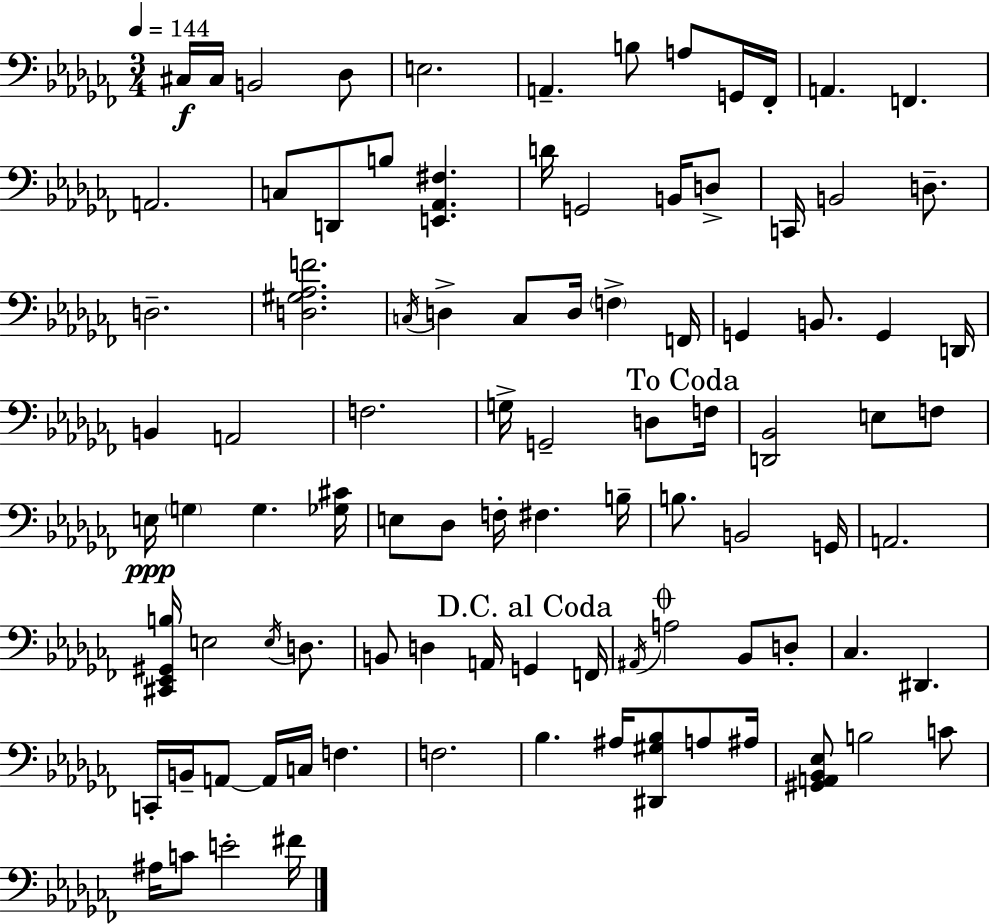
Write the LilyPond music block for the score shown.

{
  \clef bass
  \numericTimeSignature
  \time 3/4
  \key aes \minor
  \tempo 4 = 144
  cis16\f cis16 b,2 des8 | e2. | a,4.-- b8 a8 g,16 fes,16-. | a,4. f,4. | \break a,2. | c8 d,8 b8 <e, aes, fis>4. | d'16 g,2 b,16 d8-> | c,16 b,2 d8.-- | \break d2.-- | <d gis aes f'>2. | \acciaccatura { c16 } d4-> c8 d16 \parenthesize f4-> f,16 | g,4 b,8. g,4 d,16 | \break b,4 a,2 | f2. | g16-> g,2-- d8 f16 | \once \override Score.RehearsalMark.break-visibility = #begin-of-line-invisible \once \override Score.RehearsalMark.self-alignment-X = #RIGHT \mark "To Coda" <d, bes,>2 e8 f8 | \break e16\ppp \parenthesize g4 g4. <ges cis'>16 | e8 des8 f16-. fis4. b16-- | b8. b,2 g,16 | a,2. | \break <cis, ees, gis, b>16 e2 \acciaccatura { e16 } d8. | b,8 d4 a,16 g,4 f,16 | \once \override Score.RehearsalMark.break-visibility = #begin-of-line-invisible \once \override Score.RehearsalMark.self-alignment-X = #RIGHT \mark "D.C. al Coda" \acciaccatura { ais,16 } <>^\markup { \musicglyph "scripts.coda" } a2 bes,8 d8-. | ces4. dis,4. | \break c,16-. b,16-- a,8~ a,16 c16 f4. | f2. | bes4. ais16 <dis, gis bes>8 a8 ais16 | <gis, a, bes, ees>8 b2 c'8 | \break ais16 c'8 e'2-. fis'16 | \bar "|."
}